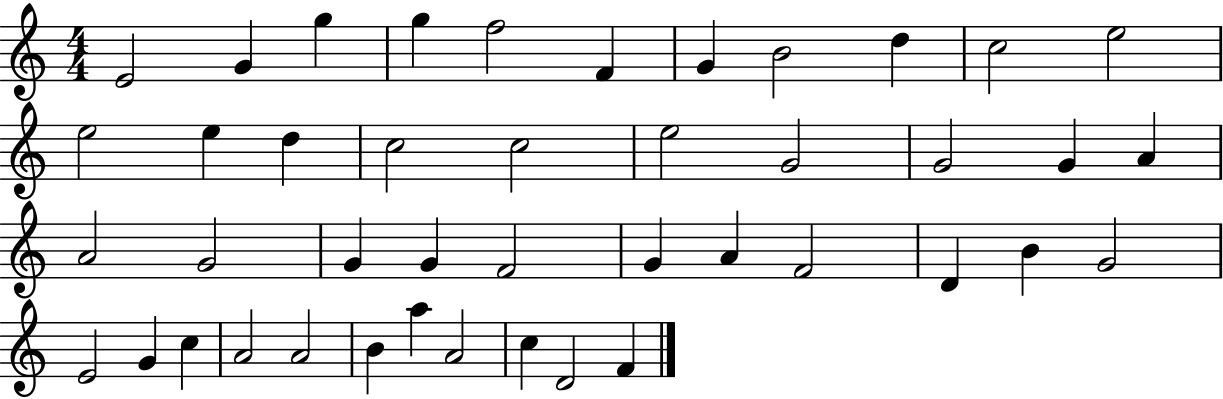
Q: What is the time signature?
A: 4/4